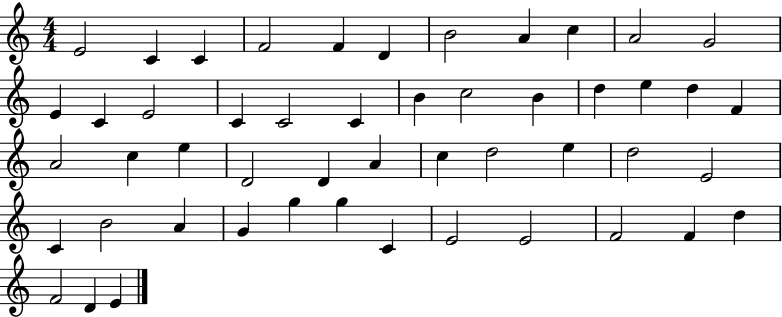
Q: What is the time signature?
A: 4/4